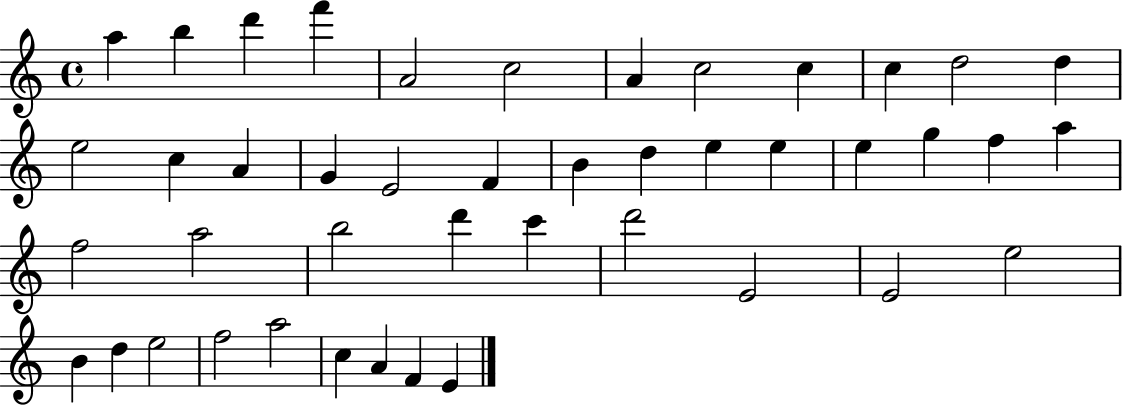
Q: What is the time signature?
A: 4/4